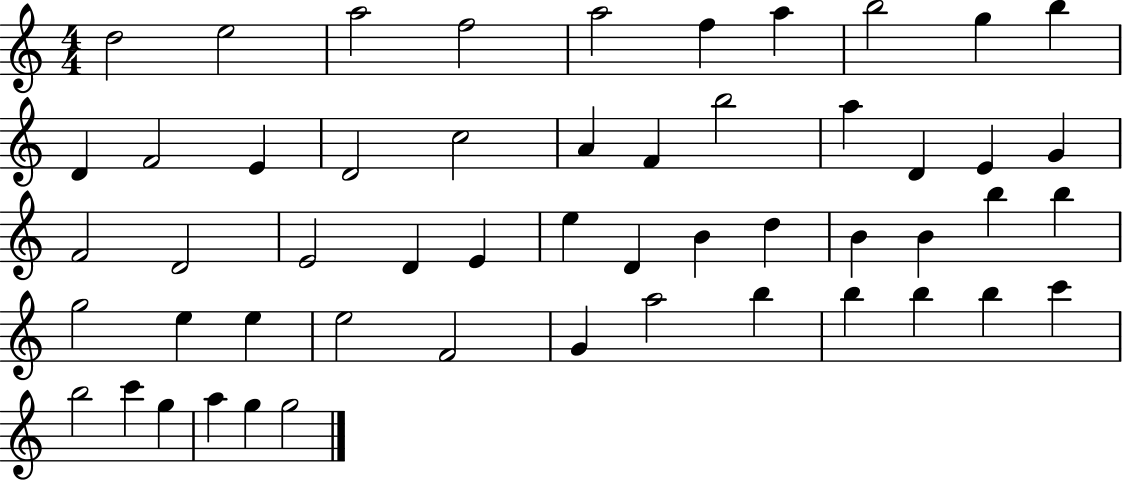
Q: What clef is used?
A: treble